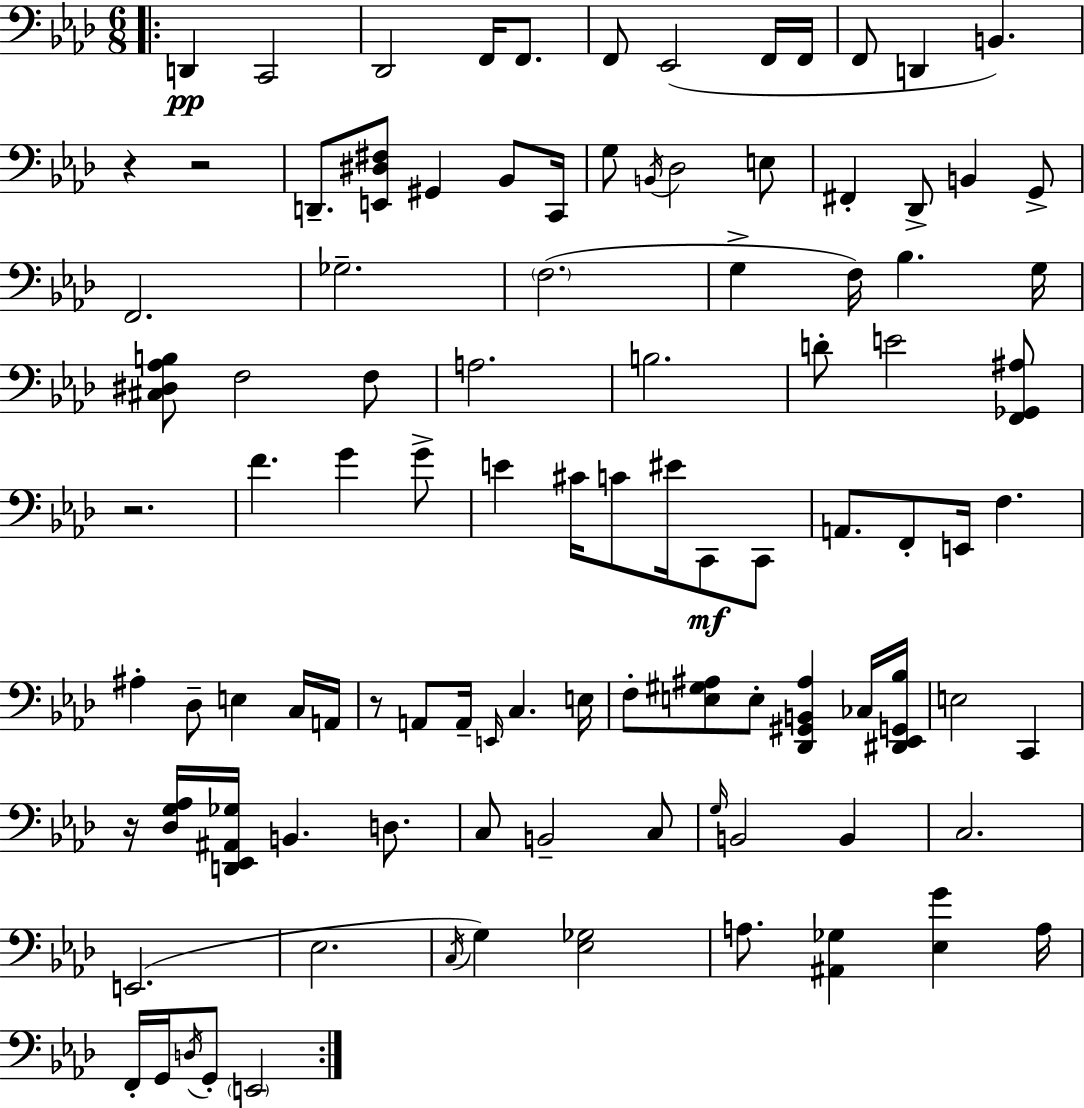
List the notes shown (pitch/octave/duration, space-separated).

D2/q C2/h Db2/h F2/s F2/e. F2/e Eb2/h F2/s F2/s F2/e D2/q B2/q. R/q R/h D2/e. [E2,D#3,F#3]/e G#2/q Bb2/e C2/s G3/e {B2/s} Db3/h E3/e F#2/q Db2/e B2/q G2/e F2/h. Gb3/h. F3/h. G3/q F3/s Bb3/q. G3/s [C#3,D#3,Ab3,B3]/e F3/h F3/e A3/h. B3/h. D4/e E4/h [F2,Gb2,A#3]/e R/h. F4/q. G4/q G4/e E4/q C#4/s C4/e E#4/s C2/e C2/e A2/e. F2/e E2/s F3/q. A#3/q Db3/e E3/q C3/s A2/s R/e A2/e A2/s {E2/s} C3/q. E3/s F3/e [E3,G#3,A#3]/e E3/e [Db2,G#2,B2,A#3]/q Cb3/s [D#2,Eb2,G2,Bb3]/s E3/h C2/q R/s [Db3,G3,Ab3]/s [D2,Eb2,A#2,Gb3]/s B2/q. D3/e. C3/e B2/h C3/e {G3/s} B2/h B2/q C3/h. E2/h. Eb3/h. {C3/s} G3/q [Eb3,Gb3]/h A3/e. [A#2,Gb3]/q [Eb3,G4]/q A3/s F2/s G2/s {D3/s} G2/e E2/h